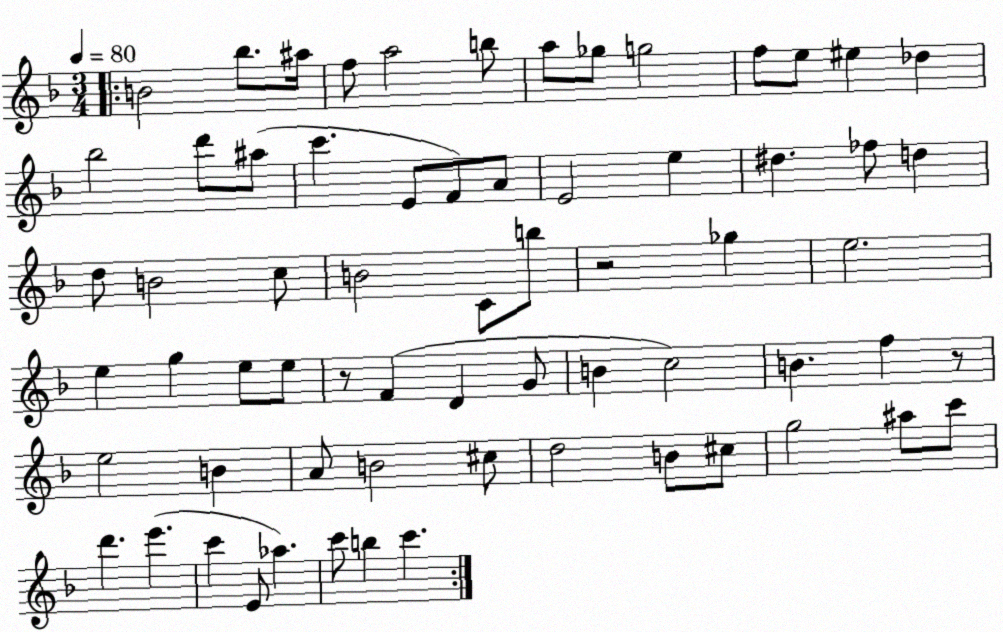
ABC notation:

X:1
T:
M:3/4
L:1/8
Q:1/4=80
K:F
|: =B4 _b3/2 ^a/2 | f a4 =b | a _g =g4 | f e ^e2 _d2 |
b4 d' (^a | c'3 E F) A | E4 e2 | ^d3 _f =d2 |
d =B4 c | =B4 C =b | z4 _g2 | e6 |
e2 g2 e e | z (F2 D2 G | =B2 c4) | =B3 f2 z |
e4 =B2 | A =B4 ^c | d4 =B ^c | g4 ^a c' |
d'3 (e'3 | c'2 E _a3) | c' =b2 c'3 :|